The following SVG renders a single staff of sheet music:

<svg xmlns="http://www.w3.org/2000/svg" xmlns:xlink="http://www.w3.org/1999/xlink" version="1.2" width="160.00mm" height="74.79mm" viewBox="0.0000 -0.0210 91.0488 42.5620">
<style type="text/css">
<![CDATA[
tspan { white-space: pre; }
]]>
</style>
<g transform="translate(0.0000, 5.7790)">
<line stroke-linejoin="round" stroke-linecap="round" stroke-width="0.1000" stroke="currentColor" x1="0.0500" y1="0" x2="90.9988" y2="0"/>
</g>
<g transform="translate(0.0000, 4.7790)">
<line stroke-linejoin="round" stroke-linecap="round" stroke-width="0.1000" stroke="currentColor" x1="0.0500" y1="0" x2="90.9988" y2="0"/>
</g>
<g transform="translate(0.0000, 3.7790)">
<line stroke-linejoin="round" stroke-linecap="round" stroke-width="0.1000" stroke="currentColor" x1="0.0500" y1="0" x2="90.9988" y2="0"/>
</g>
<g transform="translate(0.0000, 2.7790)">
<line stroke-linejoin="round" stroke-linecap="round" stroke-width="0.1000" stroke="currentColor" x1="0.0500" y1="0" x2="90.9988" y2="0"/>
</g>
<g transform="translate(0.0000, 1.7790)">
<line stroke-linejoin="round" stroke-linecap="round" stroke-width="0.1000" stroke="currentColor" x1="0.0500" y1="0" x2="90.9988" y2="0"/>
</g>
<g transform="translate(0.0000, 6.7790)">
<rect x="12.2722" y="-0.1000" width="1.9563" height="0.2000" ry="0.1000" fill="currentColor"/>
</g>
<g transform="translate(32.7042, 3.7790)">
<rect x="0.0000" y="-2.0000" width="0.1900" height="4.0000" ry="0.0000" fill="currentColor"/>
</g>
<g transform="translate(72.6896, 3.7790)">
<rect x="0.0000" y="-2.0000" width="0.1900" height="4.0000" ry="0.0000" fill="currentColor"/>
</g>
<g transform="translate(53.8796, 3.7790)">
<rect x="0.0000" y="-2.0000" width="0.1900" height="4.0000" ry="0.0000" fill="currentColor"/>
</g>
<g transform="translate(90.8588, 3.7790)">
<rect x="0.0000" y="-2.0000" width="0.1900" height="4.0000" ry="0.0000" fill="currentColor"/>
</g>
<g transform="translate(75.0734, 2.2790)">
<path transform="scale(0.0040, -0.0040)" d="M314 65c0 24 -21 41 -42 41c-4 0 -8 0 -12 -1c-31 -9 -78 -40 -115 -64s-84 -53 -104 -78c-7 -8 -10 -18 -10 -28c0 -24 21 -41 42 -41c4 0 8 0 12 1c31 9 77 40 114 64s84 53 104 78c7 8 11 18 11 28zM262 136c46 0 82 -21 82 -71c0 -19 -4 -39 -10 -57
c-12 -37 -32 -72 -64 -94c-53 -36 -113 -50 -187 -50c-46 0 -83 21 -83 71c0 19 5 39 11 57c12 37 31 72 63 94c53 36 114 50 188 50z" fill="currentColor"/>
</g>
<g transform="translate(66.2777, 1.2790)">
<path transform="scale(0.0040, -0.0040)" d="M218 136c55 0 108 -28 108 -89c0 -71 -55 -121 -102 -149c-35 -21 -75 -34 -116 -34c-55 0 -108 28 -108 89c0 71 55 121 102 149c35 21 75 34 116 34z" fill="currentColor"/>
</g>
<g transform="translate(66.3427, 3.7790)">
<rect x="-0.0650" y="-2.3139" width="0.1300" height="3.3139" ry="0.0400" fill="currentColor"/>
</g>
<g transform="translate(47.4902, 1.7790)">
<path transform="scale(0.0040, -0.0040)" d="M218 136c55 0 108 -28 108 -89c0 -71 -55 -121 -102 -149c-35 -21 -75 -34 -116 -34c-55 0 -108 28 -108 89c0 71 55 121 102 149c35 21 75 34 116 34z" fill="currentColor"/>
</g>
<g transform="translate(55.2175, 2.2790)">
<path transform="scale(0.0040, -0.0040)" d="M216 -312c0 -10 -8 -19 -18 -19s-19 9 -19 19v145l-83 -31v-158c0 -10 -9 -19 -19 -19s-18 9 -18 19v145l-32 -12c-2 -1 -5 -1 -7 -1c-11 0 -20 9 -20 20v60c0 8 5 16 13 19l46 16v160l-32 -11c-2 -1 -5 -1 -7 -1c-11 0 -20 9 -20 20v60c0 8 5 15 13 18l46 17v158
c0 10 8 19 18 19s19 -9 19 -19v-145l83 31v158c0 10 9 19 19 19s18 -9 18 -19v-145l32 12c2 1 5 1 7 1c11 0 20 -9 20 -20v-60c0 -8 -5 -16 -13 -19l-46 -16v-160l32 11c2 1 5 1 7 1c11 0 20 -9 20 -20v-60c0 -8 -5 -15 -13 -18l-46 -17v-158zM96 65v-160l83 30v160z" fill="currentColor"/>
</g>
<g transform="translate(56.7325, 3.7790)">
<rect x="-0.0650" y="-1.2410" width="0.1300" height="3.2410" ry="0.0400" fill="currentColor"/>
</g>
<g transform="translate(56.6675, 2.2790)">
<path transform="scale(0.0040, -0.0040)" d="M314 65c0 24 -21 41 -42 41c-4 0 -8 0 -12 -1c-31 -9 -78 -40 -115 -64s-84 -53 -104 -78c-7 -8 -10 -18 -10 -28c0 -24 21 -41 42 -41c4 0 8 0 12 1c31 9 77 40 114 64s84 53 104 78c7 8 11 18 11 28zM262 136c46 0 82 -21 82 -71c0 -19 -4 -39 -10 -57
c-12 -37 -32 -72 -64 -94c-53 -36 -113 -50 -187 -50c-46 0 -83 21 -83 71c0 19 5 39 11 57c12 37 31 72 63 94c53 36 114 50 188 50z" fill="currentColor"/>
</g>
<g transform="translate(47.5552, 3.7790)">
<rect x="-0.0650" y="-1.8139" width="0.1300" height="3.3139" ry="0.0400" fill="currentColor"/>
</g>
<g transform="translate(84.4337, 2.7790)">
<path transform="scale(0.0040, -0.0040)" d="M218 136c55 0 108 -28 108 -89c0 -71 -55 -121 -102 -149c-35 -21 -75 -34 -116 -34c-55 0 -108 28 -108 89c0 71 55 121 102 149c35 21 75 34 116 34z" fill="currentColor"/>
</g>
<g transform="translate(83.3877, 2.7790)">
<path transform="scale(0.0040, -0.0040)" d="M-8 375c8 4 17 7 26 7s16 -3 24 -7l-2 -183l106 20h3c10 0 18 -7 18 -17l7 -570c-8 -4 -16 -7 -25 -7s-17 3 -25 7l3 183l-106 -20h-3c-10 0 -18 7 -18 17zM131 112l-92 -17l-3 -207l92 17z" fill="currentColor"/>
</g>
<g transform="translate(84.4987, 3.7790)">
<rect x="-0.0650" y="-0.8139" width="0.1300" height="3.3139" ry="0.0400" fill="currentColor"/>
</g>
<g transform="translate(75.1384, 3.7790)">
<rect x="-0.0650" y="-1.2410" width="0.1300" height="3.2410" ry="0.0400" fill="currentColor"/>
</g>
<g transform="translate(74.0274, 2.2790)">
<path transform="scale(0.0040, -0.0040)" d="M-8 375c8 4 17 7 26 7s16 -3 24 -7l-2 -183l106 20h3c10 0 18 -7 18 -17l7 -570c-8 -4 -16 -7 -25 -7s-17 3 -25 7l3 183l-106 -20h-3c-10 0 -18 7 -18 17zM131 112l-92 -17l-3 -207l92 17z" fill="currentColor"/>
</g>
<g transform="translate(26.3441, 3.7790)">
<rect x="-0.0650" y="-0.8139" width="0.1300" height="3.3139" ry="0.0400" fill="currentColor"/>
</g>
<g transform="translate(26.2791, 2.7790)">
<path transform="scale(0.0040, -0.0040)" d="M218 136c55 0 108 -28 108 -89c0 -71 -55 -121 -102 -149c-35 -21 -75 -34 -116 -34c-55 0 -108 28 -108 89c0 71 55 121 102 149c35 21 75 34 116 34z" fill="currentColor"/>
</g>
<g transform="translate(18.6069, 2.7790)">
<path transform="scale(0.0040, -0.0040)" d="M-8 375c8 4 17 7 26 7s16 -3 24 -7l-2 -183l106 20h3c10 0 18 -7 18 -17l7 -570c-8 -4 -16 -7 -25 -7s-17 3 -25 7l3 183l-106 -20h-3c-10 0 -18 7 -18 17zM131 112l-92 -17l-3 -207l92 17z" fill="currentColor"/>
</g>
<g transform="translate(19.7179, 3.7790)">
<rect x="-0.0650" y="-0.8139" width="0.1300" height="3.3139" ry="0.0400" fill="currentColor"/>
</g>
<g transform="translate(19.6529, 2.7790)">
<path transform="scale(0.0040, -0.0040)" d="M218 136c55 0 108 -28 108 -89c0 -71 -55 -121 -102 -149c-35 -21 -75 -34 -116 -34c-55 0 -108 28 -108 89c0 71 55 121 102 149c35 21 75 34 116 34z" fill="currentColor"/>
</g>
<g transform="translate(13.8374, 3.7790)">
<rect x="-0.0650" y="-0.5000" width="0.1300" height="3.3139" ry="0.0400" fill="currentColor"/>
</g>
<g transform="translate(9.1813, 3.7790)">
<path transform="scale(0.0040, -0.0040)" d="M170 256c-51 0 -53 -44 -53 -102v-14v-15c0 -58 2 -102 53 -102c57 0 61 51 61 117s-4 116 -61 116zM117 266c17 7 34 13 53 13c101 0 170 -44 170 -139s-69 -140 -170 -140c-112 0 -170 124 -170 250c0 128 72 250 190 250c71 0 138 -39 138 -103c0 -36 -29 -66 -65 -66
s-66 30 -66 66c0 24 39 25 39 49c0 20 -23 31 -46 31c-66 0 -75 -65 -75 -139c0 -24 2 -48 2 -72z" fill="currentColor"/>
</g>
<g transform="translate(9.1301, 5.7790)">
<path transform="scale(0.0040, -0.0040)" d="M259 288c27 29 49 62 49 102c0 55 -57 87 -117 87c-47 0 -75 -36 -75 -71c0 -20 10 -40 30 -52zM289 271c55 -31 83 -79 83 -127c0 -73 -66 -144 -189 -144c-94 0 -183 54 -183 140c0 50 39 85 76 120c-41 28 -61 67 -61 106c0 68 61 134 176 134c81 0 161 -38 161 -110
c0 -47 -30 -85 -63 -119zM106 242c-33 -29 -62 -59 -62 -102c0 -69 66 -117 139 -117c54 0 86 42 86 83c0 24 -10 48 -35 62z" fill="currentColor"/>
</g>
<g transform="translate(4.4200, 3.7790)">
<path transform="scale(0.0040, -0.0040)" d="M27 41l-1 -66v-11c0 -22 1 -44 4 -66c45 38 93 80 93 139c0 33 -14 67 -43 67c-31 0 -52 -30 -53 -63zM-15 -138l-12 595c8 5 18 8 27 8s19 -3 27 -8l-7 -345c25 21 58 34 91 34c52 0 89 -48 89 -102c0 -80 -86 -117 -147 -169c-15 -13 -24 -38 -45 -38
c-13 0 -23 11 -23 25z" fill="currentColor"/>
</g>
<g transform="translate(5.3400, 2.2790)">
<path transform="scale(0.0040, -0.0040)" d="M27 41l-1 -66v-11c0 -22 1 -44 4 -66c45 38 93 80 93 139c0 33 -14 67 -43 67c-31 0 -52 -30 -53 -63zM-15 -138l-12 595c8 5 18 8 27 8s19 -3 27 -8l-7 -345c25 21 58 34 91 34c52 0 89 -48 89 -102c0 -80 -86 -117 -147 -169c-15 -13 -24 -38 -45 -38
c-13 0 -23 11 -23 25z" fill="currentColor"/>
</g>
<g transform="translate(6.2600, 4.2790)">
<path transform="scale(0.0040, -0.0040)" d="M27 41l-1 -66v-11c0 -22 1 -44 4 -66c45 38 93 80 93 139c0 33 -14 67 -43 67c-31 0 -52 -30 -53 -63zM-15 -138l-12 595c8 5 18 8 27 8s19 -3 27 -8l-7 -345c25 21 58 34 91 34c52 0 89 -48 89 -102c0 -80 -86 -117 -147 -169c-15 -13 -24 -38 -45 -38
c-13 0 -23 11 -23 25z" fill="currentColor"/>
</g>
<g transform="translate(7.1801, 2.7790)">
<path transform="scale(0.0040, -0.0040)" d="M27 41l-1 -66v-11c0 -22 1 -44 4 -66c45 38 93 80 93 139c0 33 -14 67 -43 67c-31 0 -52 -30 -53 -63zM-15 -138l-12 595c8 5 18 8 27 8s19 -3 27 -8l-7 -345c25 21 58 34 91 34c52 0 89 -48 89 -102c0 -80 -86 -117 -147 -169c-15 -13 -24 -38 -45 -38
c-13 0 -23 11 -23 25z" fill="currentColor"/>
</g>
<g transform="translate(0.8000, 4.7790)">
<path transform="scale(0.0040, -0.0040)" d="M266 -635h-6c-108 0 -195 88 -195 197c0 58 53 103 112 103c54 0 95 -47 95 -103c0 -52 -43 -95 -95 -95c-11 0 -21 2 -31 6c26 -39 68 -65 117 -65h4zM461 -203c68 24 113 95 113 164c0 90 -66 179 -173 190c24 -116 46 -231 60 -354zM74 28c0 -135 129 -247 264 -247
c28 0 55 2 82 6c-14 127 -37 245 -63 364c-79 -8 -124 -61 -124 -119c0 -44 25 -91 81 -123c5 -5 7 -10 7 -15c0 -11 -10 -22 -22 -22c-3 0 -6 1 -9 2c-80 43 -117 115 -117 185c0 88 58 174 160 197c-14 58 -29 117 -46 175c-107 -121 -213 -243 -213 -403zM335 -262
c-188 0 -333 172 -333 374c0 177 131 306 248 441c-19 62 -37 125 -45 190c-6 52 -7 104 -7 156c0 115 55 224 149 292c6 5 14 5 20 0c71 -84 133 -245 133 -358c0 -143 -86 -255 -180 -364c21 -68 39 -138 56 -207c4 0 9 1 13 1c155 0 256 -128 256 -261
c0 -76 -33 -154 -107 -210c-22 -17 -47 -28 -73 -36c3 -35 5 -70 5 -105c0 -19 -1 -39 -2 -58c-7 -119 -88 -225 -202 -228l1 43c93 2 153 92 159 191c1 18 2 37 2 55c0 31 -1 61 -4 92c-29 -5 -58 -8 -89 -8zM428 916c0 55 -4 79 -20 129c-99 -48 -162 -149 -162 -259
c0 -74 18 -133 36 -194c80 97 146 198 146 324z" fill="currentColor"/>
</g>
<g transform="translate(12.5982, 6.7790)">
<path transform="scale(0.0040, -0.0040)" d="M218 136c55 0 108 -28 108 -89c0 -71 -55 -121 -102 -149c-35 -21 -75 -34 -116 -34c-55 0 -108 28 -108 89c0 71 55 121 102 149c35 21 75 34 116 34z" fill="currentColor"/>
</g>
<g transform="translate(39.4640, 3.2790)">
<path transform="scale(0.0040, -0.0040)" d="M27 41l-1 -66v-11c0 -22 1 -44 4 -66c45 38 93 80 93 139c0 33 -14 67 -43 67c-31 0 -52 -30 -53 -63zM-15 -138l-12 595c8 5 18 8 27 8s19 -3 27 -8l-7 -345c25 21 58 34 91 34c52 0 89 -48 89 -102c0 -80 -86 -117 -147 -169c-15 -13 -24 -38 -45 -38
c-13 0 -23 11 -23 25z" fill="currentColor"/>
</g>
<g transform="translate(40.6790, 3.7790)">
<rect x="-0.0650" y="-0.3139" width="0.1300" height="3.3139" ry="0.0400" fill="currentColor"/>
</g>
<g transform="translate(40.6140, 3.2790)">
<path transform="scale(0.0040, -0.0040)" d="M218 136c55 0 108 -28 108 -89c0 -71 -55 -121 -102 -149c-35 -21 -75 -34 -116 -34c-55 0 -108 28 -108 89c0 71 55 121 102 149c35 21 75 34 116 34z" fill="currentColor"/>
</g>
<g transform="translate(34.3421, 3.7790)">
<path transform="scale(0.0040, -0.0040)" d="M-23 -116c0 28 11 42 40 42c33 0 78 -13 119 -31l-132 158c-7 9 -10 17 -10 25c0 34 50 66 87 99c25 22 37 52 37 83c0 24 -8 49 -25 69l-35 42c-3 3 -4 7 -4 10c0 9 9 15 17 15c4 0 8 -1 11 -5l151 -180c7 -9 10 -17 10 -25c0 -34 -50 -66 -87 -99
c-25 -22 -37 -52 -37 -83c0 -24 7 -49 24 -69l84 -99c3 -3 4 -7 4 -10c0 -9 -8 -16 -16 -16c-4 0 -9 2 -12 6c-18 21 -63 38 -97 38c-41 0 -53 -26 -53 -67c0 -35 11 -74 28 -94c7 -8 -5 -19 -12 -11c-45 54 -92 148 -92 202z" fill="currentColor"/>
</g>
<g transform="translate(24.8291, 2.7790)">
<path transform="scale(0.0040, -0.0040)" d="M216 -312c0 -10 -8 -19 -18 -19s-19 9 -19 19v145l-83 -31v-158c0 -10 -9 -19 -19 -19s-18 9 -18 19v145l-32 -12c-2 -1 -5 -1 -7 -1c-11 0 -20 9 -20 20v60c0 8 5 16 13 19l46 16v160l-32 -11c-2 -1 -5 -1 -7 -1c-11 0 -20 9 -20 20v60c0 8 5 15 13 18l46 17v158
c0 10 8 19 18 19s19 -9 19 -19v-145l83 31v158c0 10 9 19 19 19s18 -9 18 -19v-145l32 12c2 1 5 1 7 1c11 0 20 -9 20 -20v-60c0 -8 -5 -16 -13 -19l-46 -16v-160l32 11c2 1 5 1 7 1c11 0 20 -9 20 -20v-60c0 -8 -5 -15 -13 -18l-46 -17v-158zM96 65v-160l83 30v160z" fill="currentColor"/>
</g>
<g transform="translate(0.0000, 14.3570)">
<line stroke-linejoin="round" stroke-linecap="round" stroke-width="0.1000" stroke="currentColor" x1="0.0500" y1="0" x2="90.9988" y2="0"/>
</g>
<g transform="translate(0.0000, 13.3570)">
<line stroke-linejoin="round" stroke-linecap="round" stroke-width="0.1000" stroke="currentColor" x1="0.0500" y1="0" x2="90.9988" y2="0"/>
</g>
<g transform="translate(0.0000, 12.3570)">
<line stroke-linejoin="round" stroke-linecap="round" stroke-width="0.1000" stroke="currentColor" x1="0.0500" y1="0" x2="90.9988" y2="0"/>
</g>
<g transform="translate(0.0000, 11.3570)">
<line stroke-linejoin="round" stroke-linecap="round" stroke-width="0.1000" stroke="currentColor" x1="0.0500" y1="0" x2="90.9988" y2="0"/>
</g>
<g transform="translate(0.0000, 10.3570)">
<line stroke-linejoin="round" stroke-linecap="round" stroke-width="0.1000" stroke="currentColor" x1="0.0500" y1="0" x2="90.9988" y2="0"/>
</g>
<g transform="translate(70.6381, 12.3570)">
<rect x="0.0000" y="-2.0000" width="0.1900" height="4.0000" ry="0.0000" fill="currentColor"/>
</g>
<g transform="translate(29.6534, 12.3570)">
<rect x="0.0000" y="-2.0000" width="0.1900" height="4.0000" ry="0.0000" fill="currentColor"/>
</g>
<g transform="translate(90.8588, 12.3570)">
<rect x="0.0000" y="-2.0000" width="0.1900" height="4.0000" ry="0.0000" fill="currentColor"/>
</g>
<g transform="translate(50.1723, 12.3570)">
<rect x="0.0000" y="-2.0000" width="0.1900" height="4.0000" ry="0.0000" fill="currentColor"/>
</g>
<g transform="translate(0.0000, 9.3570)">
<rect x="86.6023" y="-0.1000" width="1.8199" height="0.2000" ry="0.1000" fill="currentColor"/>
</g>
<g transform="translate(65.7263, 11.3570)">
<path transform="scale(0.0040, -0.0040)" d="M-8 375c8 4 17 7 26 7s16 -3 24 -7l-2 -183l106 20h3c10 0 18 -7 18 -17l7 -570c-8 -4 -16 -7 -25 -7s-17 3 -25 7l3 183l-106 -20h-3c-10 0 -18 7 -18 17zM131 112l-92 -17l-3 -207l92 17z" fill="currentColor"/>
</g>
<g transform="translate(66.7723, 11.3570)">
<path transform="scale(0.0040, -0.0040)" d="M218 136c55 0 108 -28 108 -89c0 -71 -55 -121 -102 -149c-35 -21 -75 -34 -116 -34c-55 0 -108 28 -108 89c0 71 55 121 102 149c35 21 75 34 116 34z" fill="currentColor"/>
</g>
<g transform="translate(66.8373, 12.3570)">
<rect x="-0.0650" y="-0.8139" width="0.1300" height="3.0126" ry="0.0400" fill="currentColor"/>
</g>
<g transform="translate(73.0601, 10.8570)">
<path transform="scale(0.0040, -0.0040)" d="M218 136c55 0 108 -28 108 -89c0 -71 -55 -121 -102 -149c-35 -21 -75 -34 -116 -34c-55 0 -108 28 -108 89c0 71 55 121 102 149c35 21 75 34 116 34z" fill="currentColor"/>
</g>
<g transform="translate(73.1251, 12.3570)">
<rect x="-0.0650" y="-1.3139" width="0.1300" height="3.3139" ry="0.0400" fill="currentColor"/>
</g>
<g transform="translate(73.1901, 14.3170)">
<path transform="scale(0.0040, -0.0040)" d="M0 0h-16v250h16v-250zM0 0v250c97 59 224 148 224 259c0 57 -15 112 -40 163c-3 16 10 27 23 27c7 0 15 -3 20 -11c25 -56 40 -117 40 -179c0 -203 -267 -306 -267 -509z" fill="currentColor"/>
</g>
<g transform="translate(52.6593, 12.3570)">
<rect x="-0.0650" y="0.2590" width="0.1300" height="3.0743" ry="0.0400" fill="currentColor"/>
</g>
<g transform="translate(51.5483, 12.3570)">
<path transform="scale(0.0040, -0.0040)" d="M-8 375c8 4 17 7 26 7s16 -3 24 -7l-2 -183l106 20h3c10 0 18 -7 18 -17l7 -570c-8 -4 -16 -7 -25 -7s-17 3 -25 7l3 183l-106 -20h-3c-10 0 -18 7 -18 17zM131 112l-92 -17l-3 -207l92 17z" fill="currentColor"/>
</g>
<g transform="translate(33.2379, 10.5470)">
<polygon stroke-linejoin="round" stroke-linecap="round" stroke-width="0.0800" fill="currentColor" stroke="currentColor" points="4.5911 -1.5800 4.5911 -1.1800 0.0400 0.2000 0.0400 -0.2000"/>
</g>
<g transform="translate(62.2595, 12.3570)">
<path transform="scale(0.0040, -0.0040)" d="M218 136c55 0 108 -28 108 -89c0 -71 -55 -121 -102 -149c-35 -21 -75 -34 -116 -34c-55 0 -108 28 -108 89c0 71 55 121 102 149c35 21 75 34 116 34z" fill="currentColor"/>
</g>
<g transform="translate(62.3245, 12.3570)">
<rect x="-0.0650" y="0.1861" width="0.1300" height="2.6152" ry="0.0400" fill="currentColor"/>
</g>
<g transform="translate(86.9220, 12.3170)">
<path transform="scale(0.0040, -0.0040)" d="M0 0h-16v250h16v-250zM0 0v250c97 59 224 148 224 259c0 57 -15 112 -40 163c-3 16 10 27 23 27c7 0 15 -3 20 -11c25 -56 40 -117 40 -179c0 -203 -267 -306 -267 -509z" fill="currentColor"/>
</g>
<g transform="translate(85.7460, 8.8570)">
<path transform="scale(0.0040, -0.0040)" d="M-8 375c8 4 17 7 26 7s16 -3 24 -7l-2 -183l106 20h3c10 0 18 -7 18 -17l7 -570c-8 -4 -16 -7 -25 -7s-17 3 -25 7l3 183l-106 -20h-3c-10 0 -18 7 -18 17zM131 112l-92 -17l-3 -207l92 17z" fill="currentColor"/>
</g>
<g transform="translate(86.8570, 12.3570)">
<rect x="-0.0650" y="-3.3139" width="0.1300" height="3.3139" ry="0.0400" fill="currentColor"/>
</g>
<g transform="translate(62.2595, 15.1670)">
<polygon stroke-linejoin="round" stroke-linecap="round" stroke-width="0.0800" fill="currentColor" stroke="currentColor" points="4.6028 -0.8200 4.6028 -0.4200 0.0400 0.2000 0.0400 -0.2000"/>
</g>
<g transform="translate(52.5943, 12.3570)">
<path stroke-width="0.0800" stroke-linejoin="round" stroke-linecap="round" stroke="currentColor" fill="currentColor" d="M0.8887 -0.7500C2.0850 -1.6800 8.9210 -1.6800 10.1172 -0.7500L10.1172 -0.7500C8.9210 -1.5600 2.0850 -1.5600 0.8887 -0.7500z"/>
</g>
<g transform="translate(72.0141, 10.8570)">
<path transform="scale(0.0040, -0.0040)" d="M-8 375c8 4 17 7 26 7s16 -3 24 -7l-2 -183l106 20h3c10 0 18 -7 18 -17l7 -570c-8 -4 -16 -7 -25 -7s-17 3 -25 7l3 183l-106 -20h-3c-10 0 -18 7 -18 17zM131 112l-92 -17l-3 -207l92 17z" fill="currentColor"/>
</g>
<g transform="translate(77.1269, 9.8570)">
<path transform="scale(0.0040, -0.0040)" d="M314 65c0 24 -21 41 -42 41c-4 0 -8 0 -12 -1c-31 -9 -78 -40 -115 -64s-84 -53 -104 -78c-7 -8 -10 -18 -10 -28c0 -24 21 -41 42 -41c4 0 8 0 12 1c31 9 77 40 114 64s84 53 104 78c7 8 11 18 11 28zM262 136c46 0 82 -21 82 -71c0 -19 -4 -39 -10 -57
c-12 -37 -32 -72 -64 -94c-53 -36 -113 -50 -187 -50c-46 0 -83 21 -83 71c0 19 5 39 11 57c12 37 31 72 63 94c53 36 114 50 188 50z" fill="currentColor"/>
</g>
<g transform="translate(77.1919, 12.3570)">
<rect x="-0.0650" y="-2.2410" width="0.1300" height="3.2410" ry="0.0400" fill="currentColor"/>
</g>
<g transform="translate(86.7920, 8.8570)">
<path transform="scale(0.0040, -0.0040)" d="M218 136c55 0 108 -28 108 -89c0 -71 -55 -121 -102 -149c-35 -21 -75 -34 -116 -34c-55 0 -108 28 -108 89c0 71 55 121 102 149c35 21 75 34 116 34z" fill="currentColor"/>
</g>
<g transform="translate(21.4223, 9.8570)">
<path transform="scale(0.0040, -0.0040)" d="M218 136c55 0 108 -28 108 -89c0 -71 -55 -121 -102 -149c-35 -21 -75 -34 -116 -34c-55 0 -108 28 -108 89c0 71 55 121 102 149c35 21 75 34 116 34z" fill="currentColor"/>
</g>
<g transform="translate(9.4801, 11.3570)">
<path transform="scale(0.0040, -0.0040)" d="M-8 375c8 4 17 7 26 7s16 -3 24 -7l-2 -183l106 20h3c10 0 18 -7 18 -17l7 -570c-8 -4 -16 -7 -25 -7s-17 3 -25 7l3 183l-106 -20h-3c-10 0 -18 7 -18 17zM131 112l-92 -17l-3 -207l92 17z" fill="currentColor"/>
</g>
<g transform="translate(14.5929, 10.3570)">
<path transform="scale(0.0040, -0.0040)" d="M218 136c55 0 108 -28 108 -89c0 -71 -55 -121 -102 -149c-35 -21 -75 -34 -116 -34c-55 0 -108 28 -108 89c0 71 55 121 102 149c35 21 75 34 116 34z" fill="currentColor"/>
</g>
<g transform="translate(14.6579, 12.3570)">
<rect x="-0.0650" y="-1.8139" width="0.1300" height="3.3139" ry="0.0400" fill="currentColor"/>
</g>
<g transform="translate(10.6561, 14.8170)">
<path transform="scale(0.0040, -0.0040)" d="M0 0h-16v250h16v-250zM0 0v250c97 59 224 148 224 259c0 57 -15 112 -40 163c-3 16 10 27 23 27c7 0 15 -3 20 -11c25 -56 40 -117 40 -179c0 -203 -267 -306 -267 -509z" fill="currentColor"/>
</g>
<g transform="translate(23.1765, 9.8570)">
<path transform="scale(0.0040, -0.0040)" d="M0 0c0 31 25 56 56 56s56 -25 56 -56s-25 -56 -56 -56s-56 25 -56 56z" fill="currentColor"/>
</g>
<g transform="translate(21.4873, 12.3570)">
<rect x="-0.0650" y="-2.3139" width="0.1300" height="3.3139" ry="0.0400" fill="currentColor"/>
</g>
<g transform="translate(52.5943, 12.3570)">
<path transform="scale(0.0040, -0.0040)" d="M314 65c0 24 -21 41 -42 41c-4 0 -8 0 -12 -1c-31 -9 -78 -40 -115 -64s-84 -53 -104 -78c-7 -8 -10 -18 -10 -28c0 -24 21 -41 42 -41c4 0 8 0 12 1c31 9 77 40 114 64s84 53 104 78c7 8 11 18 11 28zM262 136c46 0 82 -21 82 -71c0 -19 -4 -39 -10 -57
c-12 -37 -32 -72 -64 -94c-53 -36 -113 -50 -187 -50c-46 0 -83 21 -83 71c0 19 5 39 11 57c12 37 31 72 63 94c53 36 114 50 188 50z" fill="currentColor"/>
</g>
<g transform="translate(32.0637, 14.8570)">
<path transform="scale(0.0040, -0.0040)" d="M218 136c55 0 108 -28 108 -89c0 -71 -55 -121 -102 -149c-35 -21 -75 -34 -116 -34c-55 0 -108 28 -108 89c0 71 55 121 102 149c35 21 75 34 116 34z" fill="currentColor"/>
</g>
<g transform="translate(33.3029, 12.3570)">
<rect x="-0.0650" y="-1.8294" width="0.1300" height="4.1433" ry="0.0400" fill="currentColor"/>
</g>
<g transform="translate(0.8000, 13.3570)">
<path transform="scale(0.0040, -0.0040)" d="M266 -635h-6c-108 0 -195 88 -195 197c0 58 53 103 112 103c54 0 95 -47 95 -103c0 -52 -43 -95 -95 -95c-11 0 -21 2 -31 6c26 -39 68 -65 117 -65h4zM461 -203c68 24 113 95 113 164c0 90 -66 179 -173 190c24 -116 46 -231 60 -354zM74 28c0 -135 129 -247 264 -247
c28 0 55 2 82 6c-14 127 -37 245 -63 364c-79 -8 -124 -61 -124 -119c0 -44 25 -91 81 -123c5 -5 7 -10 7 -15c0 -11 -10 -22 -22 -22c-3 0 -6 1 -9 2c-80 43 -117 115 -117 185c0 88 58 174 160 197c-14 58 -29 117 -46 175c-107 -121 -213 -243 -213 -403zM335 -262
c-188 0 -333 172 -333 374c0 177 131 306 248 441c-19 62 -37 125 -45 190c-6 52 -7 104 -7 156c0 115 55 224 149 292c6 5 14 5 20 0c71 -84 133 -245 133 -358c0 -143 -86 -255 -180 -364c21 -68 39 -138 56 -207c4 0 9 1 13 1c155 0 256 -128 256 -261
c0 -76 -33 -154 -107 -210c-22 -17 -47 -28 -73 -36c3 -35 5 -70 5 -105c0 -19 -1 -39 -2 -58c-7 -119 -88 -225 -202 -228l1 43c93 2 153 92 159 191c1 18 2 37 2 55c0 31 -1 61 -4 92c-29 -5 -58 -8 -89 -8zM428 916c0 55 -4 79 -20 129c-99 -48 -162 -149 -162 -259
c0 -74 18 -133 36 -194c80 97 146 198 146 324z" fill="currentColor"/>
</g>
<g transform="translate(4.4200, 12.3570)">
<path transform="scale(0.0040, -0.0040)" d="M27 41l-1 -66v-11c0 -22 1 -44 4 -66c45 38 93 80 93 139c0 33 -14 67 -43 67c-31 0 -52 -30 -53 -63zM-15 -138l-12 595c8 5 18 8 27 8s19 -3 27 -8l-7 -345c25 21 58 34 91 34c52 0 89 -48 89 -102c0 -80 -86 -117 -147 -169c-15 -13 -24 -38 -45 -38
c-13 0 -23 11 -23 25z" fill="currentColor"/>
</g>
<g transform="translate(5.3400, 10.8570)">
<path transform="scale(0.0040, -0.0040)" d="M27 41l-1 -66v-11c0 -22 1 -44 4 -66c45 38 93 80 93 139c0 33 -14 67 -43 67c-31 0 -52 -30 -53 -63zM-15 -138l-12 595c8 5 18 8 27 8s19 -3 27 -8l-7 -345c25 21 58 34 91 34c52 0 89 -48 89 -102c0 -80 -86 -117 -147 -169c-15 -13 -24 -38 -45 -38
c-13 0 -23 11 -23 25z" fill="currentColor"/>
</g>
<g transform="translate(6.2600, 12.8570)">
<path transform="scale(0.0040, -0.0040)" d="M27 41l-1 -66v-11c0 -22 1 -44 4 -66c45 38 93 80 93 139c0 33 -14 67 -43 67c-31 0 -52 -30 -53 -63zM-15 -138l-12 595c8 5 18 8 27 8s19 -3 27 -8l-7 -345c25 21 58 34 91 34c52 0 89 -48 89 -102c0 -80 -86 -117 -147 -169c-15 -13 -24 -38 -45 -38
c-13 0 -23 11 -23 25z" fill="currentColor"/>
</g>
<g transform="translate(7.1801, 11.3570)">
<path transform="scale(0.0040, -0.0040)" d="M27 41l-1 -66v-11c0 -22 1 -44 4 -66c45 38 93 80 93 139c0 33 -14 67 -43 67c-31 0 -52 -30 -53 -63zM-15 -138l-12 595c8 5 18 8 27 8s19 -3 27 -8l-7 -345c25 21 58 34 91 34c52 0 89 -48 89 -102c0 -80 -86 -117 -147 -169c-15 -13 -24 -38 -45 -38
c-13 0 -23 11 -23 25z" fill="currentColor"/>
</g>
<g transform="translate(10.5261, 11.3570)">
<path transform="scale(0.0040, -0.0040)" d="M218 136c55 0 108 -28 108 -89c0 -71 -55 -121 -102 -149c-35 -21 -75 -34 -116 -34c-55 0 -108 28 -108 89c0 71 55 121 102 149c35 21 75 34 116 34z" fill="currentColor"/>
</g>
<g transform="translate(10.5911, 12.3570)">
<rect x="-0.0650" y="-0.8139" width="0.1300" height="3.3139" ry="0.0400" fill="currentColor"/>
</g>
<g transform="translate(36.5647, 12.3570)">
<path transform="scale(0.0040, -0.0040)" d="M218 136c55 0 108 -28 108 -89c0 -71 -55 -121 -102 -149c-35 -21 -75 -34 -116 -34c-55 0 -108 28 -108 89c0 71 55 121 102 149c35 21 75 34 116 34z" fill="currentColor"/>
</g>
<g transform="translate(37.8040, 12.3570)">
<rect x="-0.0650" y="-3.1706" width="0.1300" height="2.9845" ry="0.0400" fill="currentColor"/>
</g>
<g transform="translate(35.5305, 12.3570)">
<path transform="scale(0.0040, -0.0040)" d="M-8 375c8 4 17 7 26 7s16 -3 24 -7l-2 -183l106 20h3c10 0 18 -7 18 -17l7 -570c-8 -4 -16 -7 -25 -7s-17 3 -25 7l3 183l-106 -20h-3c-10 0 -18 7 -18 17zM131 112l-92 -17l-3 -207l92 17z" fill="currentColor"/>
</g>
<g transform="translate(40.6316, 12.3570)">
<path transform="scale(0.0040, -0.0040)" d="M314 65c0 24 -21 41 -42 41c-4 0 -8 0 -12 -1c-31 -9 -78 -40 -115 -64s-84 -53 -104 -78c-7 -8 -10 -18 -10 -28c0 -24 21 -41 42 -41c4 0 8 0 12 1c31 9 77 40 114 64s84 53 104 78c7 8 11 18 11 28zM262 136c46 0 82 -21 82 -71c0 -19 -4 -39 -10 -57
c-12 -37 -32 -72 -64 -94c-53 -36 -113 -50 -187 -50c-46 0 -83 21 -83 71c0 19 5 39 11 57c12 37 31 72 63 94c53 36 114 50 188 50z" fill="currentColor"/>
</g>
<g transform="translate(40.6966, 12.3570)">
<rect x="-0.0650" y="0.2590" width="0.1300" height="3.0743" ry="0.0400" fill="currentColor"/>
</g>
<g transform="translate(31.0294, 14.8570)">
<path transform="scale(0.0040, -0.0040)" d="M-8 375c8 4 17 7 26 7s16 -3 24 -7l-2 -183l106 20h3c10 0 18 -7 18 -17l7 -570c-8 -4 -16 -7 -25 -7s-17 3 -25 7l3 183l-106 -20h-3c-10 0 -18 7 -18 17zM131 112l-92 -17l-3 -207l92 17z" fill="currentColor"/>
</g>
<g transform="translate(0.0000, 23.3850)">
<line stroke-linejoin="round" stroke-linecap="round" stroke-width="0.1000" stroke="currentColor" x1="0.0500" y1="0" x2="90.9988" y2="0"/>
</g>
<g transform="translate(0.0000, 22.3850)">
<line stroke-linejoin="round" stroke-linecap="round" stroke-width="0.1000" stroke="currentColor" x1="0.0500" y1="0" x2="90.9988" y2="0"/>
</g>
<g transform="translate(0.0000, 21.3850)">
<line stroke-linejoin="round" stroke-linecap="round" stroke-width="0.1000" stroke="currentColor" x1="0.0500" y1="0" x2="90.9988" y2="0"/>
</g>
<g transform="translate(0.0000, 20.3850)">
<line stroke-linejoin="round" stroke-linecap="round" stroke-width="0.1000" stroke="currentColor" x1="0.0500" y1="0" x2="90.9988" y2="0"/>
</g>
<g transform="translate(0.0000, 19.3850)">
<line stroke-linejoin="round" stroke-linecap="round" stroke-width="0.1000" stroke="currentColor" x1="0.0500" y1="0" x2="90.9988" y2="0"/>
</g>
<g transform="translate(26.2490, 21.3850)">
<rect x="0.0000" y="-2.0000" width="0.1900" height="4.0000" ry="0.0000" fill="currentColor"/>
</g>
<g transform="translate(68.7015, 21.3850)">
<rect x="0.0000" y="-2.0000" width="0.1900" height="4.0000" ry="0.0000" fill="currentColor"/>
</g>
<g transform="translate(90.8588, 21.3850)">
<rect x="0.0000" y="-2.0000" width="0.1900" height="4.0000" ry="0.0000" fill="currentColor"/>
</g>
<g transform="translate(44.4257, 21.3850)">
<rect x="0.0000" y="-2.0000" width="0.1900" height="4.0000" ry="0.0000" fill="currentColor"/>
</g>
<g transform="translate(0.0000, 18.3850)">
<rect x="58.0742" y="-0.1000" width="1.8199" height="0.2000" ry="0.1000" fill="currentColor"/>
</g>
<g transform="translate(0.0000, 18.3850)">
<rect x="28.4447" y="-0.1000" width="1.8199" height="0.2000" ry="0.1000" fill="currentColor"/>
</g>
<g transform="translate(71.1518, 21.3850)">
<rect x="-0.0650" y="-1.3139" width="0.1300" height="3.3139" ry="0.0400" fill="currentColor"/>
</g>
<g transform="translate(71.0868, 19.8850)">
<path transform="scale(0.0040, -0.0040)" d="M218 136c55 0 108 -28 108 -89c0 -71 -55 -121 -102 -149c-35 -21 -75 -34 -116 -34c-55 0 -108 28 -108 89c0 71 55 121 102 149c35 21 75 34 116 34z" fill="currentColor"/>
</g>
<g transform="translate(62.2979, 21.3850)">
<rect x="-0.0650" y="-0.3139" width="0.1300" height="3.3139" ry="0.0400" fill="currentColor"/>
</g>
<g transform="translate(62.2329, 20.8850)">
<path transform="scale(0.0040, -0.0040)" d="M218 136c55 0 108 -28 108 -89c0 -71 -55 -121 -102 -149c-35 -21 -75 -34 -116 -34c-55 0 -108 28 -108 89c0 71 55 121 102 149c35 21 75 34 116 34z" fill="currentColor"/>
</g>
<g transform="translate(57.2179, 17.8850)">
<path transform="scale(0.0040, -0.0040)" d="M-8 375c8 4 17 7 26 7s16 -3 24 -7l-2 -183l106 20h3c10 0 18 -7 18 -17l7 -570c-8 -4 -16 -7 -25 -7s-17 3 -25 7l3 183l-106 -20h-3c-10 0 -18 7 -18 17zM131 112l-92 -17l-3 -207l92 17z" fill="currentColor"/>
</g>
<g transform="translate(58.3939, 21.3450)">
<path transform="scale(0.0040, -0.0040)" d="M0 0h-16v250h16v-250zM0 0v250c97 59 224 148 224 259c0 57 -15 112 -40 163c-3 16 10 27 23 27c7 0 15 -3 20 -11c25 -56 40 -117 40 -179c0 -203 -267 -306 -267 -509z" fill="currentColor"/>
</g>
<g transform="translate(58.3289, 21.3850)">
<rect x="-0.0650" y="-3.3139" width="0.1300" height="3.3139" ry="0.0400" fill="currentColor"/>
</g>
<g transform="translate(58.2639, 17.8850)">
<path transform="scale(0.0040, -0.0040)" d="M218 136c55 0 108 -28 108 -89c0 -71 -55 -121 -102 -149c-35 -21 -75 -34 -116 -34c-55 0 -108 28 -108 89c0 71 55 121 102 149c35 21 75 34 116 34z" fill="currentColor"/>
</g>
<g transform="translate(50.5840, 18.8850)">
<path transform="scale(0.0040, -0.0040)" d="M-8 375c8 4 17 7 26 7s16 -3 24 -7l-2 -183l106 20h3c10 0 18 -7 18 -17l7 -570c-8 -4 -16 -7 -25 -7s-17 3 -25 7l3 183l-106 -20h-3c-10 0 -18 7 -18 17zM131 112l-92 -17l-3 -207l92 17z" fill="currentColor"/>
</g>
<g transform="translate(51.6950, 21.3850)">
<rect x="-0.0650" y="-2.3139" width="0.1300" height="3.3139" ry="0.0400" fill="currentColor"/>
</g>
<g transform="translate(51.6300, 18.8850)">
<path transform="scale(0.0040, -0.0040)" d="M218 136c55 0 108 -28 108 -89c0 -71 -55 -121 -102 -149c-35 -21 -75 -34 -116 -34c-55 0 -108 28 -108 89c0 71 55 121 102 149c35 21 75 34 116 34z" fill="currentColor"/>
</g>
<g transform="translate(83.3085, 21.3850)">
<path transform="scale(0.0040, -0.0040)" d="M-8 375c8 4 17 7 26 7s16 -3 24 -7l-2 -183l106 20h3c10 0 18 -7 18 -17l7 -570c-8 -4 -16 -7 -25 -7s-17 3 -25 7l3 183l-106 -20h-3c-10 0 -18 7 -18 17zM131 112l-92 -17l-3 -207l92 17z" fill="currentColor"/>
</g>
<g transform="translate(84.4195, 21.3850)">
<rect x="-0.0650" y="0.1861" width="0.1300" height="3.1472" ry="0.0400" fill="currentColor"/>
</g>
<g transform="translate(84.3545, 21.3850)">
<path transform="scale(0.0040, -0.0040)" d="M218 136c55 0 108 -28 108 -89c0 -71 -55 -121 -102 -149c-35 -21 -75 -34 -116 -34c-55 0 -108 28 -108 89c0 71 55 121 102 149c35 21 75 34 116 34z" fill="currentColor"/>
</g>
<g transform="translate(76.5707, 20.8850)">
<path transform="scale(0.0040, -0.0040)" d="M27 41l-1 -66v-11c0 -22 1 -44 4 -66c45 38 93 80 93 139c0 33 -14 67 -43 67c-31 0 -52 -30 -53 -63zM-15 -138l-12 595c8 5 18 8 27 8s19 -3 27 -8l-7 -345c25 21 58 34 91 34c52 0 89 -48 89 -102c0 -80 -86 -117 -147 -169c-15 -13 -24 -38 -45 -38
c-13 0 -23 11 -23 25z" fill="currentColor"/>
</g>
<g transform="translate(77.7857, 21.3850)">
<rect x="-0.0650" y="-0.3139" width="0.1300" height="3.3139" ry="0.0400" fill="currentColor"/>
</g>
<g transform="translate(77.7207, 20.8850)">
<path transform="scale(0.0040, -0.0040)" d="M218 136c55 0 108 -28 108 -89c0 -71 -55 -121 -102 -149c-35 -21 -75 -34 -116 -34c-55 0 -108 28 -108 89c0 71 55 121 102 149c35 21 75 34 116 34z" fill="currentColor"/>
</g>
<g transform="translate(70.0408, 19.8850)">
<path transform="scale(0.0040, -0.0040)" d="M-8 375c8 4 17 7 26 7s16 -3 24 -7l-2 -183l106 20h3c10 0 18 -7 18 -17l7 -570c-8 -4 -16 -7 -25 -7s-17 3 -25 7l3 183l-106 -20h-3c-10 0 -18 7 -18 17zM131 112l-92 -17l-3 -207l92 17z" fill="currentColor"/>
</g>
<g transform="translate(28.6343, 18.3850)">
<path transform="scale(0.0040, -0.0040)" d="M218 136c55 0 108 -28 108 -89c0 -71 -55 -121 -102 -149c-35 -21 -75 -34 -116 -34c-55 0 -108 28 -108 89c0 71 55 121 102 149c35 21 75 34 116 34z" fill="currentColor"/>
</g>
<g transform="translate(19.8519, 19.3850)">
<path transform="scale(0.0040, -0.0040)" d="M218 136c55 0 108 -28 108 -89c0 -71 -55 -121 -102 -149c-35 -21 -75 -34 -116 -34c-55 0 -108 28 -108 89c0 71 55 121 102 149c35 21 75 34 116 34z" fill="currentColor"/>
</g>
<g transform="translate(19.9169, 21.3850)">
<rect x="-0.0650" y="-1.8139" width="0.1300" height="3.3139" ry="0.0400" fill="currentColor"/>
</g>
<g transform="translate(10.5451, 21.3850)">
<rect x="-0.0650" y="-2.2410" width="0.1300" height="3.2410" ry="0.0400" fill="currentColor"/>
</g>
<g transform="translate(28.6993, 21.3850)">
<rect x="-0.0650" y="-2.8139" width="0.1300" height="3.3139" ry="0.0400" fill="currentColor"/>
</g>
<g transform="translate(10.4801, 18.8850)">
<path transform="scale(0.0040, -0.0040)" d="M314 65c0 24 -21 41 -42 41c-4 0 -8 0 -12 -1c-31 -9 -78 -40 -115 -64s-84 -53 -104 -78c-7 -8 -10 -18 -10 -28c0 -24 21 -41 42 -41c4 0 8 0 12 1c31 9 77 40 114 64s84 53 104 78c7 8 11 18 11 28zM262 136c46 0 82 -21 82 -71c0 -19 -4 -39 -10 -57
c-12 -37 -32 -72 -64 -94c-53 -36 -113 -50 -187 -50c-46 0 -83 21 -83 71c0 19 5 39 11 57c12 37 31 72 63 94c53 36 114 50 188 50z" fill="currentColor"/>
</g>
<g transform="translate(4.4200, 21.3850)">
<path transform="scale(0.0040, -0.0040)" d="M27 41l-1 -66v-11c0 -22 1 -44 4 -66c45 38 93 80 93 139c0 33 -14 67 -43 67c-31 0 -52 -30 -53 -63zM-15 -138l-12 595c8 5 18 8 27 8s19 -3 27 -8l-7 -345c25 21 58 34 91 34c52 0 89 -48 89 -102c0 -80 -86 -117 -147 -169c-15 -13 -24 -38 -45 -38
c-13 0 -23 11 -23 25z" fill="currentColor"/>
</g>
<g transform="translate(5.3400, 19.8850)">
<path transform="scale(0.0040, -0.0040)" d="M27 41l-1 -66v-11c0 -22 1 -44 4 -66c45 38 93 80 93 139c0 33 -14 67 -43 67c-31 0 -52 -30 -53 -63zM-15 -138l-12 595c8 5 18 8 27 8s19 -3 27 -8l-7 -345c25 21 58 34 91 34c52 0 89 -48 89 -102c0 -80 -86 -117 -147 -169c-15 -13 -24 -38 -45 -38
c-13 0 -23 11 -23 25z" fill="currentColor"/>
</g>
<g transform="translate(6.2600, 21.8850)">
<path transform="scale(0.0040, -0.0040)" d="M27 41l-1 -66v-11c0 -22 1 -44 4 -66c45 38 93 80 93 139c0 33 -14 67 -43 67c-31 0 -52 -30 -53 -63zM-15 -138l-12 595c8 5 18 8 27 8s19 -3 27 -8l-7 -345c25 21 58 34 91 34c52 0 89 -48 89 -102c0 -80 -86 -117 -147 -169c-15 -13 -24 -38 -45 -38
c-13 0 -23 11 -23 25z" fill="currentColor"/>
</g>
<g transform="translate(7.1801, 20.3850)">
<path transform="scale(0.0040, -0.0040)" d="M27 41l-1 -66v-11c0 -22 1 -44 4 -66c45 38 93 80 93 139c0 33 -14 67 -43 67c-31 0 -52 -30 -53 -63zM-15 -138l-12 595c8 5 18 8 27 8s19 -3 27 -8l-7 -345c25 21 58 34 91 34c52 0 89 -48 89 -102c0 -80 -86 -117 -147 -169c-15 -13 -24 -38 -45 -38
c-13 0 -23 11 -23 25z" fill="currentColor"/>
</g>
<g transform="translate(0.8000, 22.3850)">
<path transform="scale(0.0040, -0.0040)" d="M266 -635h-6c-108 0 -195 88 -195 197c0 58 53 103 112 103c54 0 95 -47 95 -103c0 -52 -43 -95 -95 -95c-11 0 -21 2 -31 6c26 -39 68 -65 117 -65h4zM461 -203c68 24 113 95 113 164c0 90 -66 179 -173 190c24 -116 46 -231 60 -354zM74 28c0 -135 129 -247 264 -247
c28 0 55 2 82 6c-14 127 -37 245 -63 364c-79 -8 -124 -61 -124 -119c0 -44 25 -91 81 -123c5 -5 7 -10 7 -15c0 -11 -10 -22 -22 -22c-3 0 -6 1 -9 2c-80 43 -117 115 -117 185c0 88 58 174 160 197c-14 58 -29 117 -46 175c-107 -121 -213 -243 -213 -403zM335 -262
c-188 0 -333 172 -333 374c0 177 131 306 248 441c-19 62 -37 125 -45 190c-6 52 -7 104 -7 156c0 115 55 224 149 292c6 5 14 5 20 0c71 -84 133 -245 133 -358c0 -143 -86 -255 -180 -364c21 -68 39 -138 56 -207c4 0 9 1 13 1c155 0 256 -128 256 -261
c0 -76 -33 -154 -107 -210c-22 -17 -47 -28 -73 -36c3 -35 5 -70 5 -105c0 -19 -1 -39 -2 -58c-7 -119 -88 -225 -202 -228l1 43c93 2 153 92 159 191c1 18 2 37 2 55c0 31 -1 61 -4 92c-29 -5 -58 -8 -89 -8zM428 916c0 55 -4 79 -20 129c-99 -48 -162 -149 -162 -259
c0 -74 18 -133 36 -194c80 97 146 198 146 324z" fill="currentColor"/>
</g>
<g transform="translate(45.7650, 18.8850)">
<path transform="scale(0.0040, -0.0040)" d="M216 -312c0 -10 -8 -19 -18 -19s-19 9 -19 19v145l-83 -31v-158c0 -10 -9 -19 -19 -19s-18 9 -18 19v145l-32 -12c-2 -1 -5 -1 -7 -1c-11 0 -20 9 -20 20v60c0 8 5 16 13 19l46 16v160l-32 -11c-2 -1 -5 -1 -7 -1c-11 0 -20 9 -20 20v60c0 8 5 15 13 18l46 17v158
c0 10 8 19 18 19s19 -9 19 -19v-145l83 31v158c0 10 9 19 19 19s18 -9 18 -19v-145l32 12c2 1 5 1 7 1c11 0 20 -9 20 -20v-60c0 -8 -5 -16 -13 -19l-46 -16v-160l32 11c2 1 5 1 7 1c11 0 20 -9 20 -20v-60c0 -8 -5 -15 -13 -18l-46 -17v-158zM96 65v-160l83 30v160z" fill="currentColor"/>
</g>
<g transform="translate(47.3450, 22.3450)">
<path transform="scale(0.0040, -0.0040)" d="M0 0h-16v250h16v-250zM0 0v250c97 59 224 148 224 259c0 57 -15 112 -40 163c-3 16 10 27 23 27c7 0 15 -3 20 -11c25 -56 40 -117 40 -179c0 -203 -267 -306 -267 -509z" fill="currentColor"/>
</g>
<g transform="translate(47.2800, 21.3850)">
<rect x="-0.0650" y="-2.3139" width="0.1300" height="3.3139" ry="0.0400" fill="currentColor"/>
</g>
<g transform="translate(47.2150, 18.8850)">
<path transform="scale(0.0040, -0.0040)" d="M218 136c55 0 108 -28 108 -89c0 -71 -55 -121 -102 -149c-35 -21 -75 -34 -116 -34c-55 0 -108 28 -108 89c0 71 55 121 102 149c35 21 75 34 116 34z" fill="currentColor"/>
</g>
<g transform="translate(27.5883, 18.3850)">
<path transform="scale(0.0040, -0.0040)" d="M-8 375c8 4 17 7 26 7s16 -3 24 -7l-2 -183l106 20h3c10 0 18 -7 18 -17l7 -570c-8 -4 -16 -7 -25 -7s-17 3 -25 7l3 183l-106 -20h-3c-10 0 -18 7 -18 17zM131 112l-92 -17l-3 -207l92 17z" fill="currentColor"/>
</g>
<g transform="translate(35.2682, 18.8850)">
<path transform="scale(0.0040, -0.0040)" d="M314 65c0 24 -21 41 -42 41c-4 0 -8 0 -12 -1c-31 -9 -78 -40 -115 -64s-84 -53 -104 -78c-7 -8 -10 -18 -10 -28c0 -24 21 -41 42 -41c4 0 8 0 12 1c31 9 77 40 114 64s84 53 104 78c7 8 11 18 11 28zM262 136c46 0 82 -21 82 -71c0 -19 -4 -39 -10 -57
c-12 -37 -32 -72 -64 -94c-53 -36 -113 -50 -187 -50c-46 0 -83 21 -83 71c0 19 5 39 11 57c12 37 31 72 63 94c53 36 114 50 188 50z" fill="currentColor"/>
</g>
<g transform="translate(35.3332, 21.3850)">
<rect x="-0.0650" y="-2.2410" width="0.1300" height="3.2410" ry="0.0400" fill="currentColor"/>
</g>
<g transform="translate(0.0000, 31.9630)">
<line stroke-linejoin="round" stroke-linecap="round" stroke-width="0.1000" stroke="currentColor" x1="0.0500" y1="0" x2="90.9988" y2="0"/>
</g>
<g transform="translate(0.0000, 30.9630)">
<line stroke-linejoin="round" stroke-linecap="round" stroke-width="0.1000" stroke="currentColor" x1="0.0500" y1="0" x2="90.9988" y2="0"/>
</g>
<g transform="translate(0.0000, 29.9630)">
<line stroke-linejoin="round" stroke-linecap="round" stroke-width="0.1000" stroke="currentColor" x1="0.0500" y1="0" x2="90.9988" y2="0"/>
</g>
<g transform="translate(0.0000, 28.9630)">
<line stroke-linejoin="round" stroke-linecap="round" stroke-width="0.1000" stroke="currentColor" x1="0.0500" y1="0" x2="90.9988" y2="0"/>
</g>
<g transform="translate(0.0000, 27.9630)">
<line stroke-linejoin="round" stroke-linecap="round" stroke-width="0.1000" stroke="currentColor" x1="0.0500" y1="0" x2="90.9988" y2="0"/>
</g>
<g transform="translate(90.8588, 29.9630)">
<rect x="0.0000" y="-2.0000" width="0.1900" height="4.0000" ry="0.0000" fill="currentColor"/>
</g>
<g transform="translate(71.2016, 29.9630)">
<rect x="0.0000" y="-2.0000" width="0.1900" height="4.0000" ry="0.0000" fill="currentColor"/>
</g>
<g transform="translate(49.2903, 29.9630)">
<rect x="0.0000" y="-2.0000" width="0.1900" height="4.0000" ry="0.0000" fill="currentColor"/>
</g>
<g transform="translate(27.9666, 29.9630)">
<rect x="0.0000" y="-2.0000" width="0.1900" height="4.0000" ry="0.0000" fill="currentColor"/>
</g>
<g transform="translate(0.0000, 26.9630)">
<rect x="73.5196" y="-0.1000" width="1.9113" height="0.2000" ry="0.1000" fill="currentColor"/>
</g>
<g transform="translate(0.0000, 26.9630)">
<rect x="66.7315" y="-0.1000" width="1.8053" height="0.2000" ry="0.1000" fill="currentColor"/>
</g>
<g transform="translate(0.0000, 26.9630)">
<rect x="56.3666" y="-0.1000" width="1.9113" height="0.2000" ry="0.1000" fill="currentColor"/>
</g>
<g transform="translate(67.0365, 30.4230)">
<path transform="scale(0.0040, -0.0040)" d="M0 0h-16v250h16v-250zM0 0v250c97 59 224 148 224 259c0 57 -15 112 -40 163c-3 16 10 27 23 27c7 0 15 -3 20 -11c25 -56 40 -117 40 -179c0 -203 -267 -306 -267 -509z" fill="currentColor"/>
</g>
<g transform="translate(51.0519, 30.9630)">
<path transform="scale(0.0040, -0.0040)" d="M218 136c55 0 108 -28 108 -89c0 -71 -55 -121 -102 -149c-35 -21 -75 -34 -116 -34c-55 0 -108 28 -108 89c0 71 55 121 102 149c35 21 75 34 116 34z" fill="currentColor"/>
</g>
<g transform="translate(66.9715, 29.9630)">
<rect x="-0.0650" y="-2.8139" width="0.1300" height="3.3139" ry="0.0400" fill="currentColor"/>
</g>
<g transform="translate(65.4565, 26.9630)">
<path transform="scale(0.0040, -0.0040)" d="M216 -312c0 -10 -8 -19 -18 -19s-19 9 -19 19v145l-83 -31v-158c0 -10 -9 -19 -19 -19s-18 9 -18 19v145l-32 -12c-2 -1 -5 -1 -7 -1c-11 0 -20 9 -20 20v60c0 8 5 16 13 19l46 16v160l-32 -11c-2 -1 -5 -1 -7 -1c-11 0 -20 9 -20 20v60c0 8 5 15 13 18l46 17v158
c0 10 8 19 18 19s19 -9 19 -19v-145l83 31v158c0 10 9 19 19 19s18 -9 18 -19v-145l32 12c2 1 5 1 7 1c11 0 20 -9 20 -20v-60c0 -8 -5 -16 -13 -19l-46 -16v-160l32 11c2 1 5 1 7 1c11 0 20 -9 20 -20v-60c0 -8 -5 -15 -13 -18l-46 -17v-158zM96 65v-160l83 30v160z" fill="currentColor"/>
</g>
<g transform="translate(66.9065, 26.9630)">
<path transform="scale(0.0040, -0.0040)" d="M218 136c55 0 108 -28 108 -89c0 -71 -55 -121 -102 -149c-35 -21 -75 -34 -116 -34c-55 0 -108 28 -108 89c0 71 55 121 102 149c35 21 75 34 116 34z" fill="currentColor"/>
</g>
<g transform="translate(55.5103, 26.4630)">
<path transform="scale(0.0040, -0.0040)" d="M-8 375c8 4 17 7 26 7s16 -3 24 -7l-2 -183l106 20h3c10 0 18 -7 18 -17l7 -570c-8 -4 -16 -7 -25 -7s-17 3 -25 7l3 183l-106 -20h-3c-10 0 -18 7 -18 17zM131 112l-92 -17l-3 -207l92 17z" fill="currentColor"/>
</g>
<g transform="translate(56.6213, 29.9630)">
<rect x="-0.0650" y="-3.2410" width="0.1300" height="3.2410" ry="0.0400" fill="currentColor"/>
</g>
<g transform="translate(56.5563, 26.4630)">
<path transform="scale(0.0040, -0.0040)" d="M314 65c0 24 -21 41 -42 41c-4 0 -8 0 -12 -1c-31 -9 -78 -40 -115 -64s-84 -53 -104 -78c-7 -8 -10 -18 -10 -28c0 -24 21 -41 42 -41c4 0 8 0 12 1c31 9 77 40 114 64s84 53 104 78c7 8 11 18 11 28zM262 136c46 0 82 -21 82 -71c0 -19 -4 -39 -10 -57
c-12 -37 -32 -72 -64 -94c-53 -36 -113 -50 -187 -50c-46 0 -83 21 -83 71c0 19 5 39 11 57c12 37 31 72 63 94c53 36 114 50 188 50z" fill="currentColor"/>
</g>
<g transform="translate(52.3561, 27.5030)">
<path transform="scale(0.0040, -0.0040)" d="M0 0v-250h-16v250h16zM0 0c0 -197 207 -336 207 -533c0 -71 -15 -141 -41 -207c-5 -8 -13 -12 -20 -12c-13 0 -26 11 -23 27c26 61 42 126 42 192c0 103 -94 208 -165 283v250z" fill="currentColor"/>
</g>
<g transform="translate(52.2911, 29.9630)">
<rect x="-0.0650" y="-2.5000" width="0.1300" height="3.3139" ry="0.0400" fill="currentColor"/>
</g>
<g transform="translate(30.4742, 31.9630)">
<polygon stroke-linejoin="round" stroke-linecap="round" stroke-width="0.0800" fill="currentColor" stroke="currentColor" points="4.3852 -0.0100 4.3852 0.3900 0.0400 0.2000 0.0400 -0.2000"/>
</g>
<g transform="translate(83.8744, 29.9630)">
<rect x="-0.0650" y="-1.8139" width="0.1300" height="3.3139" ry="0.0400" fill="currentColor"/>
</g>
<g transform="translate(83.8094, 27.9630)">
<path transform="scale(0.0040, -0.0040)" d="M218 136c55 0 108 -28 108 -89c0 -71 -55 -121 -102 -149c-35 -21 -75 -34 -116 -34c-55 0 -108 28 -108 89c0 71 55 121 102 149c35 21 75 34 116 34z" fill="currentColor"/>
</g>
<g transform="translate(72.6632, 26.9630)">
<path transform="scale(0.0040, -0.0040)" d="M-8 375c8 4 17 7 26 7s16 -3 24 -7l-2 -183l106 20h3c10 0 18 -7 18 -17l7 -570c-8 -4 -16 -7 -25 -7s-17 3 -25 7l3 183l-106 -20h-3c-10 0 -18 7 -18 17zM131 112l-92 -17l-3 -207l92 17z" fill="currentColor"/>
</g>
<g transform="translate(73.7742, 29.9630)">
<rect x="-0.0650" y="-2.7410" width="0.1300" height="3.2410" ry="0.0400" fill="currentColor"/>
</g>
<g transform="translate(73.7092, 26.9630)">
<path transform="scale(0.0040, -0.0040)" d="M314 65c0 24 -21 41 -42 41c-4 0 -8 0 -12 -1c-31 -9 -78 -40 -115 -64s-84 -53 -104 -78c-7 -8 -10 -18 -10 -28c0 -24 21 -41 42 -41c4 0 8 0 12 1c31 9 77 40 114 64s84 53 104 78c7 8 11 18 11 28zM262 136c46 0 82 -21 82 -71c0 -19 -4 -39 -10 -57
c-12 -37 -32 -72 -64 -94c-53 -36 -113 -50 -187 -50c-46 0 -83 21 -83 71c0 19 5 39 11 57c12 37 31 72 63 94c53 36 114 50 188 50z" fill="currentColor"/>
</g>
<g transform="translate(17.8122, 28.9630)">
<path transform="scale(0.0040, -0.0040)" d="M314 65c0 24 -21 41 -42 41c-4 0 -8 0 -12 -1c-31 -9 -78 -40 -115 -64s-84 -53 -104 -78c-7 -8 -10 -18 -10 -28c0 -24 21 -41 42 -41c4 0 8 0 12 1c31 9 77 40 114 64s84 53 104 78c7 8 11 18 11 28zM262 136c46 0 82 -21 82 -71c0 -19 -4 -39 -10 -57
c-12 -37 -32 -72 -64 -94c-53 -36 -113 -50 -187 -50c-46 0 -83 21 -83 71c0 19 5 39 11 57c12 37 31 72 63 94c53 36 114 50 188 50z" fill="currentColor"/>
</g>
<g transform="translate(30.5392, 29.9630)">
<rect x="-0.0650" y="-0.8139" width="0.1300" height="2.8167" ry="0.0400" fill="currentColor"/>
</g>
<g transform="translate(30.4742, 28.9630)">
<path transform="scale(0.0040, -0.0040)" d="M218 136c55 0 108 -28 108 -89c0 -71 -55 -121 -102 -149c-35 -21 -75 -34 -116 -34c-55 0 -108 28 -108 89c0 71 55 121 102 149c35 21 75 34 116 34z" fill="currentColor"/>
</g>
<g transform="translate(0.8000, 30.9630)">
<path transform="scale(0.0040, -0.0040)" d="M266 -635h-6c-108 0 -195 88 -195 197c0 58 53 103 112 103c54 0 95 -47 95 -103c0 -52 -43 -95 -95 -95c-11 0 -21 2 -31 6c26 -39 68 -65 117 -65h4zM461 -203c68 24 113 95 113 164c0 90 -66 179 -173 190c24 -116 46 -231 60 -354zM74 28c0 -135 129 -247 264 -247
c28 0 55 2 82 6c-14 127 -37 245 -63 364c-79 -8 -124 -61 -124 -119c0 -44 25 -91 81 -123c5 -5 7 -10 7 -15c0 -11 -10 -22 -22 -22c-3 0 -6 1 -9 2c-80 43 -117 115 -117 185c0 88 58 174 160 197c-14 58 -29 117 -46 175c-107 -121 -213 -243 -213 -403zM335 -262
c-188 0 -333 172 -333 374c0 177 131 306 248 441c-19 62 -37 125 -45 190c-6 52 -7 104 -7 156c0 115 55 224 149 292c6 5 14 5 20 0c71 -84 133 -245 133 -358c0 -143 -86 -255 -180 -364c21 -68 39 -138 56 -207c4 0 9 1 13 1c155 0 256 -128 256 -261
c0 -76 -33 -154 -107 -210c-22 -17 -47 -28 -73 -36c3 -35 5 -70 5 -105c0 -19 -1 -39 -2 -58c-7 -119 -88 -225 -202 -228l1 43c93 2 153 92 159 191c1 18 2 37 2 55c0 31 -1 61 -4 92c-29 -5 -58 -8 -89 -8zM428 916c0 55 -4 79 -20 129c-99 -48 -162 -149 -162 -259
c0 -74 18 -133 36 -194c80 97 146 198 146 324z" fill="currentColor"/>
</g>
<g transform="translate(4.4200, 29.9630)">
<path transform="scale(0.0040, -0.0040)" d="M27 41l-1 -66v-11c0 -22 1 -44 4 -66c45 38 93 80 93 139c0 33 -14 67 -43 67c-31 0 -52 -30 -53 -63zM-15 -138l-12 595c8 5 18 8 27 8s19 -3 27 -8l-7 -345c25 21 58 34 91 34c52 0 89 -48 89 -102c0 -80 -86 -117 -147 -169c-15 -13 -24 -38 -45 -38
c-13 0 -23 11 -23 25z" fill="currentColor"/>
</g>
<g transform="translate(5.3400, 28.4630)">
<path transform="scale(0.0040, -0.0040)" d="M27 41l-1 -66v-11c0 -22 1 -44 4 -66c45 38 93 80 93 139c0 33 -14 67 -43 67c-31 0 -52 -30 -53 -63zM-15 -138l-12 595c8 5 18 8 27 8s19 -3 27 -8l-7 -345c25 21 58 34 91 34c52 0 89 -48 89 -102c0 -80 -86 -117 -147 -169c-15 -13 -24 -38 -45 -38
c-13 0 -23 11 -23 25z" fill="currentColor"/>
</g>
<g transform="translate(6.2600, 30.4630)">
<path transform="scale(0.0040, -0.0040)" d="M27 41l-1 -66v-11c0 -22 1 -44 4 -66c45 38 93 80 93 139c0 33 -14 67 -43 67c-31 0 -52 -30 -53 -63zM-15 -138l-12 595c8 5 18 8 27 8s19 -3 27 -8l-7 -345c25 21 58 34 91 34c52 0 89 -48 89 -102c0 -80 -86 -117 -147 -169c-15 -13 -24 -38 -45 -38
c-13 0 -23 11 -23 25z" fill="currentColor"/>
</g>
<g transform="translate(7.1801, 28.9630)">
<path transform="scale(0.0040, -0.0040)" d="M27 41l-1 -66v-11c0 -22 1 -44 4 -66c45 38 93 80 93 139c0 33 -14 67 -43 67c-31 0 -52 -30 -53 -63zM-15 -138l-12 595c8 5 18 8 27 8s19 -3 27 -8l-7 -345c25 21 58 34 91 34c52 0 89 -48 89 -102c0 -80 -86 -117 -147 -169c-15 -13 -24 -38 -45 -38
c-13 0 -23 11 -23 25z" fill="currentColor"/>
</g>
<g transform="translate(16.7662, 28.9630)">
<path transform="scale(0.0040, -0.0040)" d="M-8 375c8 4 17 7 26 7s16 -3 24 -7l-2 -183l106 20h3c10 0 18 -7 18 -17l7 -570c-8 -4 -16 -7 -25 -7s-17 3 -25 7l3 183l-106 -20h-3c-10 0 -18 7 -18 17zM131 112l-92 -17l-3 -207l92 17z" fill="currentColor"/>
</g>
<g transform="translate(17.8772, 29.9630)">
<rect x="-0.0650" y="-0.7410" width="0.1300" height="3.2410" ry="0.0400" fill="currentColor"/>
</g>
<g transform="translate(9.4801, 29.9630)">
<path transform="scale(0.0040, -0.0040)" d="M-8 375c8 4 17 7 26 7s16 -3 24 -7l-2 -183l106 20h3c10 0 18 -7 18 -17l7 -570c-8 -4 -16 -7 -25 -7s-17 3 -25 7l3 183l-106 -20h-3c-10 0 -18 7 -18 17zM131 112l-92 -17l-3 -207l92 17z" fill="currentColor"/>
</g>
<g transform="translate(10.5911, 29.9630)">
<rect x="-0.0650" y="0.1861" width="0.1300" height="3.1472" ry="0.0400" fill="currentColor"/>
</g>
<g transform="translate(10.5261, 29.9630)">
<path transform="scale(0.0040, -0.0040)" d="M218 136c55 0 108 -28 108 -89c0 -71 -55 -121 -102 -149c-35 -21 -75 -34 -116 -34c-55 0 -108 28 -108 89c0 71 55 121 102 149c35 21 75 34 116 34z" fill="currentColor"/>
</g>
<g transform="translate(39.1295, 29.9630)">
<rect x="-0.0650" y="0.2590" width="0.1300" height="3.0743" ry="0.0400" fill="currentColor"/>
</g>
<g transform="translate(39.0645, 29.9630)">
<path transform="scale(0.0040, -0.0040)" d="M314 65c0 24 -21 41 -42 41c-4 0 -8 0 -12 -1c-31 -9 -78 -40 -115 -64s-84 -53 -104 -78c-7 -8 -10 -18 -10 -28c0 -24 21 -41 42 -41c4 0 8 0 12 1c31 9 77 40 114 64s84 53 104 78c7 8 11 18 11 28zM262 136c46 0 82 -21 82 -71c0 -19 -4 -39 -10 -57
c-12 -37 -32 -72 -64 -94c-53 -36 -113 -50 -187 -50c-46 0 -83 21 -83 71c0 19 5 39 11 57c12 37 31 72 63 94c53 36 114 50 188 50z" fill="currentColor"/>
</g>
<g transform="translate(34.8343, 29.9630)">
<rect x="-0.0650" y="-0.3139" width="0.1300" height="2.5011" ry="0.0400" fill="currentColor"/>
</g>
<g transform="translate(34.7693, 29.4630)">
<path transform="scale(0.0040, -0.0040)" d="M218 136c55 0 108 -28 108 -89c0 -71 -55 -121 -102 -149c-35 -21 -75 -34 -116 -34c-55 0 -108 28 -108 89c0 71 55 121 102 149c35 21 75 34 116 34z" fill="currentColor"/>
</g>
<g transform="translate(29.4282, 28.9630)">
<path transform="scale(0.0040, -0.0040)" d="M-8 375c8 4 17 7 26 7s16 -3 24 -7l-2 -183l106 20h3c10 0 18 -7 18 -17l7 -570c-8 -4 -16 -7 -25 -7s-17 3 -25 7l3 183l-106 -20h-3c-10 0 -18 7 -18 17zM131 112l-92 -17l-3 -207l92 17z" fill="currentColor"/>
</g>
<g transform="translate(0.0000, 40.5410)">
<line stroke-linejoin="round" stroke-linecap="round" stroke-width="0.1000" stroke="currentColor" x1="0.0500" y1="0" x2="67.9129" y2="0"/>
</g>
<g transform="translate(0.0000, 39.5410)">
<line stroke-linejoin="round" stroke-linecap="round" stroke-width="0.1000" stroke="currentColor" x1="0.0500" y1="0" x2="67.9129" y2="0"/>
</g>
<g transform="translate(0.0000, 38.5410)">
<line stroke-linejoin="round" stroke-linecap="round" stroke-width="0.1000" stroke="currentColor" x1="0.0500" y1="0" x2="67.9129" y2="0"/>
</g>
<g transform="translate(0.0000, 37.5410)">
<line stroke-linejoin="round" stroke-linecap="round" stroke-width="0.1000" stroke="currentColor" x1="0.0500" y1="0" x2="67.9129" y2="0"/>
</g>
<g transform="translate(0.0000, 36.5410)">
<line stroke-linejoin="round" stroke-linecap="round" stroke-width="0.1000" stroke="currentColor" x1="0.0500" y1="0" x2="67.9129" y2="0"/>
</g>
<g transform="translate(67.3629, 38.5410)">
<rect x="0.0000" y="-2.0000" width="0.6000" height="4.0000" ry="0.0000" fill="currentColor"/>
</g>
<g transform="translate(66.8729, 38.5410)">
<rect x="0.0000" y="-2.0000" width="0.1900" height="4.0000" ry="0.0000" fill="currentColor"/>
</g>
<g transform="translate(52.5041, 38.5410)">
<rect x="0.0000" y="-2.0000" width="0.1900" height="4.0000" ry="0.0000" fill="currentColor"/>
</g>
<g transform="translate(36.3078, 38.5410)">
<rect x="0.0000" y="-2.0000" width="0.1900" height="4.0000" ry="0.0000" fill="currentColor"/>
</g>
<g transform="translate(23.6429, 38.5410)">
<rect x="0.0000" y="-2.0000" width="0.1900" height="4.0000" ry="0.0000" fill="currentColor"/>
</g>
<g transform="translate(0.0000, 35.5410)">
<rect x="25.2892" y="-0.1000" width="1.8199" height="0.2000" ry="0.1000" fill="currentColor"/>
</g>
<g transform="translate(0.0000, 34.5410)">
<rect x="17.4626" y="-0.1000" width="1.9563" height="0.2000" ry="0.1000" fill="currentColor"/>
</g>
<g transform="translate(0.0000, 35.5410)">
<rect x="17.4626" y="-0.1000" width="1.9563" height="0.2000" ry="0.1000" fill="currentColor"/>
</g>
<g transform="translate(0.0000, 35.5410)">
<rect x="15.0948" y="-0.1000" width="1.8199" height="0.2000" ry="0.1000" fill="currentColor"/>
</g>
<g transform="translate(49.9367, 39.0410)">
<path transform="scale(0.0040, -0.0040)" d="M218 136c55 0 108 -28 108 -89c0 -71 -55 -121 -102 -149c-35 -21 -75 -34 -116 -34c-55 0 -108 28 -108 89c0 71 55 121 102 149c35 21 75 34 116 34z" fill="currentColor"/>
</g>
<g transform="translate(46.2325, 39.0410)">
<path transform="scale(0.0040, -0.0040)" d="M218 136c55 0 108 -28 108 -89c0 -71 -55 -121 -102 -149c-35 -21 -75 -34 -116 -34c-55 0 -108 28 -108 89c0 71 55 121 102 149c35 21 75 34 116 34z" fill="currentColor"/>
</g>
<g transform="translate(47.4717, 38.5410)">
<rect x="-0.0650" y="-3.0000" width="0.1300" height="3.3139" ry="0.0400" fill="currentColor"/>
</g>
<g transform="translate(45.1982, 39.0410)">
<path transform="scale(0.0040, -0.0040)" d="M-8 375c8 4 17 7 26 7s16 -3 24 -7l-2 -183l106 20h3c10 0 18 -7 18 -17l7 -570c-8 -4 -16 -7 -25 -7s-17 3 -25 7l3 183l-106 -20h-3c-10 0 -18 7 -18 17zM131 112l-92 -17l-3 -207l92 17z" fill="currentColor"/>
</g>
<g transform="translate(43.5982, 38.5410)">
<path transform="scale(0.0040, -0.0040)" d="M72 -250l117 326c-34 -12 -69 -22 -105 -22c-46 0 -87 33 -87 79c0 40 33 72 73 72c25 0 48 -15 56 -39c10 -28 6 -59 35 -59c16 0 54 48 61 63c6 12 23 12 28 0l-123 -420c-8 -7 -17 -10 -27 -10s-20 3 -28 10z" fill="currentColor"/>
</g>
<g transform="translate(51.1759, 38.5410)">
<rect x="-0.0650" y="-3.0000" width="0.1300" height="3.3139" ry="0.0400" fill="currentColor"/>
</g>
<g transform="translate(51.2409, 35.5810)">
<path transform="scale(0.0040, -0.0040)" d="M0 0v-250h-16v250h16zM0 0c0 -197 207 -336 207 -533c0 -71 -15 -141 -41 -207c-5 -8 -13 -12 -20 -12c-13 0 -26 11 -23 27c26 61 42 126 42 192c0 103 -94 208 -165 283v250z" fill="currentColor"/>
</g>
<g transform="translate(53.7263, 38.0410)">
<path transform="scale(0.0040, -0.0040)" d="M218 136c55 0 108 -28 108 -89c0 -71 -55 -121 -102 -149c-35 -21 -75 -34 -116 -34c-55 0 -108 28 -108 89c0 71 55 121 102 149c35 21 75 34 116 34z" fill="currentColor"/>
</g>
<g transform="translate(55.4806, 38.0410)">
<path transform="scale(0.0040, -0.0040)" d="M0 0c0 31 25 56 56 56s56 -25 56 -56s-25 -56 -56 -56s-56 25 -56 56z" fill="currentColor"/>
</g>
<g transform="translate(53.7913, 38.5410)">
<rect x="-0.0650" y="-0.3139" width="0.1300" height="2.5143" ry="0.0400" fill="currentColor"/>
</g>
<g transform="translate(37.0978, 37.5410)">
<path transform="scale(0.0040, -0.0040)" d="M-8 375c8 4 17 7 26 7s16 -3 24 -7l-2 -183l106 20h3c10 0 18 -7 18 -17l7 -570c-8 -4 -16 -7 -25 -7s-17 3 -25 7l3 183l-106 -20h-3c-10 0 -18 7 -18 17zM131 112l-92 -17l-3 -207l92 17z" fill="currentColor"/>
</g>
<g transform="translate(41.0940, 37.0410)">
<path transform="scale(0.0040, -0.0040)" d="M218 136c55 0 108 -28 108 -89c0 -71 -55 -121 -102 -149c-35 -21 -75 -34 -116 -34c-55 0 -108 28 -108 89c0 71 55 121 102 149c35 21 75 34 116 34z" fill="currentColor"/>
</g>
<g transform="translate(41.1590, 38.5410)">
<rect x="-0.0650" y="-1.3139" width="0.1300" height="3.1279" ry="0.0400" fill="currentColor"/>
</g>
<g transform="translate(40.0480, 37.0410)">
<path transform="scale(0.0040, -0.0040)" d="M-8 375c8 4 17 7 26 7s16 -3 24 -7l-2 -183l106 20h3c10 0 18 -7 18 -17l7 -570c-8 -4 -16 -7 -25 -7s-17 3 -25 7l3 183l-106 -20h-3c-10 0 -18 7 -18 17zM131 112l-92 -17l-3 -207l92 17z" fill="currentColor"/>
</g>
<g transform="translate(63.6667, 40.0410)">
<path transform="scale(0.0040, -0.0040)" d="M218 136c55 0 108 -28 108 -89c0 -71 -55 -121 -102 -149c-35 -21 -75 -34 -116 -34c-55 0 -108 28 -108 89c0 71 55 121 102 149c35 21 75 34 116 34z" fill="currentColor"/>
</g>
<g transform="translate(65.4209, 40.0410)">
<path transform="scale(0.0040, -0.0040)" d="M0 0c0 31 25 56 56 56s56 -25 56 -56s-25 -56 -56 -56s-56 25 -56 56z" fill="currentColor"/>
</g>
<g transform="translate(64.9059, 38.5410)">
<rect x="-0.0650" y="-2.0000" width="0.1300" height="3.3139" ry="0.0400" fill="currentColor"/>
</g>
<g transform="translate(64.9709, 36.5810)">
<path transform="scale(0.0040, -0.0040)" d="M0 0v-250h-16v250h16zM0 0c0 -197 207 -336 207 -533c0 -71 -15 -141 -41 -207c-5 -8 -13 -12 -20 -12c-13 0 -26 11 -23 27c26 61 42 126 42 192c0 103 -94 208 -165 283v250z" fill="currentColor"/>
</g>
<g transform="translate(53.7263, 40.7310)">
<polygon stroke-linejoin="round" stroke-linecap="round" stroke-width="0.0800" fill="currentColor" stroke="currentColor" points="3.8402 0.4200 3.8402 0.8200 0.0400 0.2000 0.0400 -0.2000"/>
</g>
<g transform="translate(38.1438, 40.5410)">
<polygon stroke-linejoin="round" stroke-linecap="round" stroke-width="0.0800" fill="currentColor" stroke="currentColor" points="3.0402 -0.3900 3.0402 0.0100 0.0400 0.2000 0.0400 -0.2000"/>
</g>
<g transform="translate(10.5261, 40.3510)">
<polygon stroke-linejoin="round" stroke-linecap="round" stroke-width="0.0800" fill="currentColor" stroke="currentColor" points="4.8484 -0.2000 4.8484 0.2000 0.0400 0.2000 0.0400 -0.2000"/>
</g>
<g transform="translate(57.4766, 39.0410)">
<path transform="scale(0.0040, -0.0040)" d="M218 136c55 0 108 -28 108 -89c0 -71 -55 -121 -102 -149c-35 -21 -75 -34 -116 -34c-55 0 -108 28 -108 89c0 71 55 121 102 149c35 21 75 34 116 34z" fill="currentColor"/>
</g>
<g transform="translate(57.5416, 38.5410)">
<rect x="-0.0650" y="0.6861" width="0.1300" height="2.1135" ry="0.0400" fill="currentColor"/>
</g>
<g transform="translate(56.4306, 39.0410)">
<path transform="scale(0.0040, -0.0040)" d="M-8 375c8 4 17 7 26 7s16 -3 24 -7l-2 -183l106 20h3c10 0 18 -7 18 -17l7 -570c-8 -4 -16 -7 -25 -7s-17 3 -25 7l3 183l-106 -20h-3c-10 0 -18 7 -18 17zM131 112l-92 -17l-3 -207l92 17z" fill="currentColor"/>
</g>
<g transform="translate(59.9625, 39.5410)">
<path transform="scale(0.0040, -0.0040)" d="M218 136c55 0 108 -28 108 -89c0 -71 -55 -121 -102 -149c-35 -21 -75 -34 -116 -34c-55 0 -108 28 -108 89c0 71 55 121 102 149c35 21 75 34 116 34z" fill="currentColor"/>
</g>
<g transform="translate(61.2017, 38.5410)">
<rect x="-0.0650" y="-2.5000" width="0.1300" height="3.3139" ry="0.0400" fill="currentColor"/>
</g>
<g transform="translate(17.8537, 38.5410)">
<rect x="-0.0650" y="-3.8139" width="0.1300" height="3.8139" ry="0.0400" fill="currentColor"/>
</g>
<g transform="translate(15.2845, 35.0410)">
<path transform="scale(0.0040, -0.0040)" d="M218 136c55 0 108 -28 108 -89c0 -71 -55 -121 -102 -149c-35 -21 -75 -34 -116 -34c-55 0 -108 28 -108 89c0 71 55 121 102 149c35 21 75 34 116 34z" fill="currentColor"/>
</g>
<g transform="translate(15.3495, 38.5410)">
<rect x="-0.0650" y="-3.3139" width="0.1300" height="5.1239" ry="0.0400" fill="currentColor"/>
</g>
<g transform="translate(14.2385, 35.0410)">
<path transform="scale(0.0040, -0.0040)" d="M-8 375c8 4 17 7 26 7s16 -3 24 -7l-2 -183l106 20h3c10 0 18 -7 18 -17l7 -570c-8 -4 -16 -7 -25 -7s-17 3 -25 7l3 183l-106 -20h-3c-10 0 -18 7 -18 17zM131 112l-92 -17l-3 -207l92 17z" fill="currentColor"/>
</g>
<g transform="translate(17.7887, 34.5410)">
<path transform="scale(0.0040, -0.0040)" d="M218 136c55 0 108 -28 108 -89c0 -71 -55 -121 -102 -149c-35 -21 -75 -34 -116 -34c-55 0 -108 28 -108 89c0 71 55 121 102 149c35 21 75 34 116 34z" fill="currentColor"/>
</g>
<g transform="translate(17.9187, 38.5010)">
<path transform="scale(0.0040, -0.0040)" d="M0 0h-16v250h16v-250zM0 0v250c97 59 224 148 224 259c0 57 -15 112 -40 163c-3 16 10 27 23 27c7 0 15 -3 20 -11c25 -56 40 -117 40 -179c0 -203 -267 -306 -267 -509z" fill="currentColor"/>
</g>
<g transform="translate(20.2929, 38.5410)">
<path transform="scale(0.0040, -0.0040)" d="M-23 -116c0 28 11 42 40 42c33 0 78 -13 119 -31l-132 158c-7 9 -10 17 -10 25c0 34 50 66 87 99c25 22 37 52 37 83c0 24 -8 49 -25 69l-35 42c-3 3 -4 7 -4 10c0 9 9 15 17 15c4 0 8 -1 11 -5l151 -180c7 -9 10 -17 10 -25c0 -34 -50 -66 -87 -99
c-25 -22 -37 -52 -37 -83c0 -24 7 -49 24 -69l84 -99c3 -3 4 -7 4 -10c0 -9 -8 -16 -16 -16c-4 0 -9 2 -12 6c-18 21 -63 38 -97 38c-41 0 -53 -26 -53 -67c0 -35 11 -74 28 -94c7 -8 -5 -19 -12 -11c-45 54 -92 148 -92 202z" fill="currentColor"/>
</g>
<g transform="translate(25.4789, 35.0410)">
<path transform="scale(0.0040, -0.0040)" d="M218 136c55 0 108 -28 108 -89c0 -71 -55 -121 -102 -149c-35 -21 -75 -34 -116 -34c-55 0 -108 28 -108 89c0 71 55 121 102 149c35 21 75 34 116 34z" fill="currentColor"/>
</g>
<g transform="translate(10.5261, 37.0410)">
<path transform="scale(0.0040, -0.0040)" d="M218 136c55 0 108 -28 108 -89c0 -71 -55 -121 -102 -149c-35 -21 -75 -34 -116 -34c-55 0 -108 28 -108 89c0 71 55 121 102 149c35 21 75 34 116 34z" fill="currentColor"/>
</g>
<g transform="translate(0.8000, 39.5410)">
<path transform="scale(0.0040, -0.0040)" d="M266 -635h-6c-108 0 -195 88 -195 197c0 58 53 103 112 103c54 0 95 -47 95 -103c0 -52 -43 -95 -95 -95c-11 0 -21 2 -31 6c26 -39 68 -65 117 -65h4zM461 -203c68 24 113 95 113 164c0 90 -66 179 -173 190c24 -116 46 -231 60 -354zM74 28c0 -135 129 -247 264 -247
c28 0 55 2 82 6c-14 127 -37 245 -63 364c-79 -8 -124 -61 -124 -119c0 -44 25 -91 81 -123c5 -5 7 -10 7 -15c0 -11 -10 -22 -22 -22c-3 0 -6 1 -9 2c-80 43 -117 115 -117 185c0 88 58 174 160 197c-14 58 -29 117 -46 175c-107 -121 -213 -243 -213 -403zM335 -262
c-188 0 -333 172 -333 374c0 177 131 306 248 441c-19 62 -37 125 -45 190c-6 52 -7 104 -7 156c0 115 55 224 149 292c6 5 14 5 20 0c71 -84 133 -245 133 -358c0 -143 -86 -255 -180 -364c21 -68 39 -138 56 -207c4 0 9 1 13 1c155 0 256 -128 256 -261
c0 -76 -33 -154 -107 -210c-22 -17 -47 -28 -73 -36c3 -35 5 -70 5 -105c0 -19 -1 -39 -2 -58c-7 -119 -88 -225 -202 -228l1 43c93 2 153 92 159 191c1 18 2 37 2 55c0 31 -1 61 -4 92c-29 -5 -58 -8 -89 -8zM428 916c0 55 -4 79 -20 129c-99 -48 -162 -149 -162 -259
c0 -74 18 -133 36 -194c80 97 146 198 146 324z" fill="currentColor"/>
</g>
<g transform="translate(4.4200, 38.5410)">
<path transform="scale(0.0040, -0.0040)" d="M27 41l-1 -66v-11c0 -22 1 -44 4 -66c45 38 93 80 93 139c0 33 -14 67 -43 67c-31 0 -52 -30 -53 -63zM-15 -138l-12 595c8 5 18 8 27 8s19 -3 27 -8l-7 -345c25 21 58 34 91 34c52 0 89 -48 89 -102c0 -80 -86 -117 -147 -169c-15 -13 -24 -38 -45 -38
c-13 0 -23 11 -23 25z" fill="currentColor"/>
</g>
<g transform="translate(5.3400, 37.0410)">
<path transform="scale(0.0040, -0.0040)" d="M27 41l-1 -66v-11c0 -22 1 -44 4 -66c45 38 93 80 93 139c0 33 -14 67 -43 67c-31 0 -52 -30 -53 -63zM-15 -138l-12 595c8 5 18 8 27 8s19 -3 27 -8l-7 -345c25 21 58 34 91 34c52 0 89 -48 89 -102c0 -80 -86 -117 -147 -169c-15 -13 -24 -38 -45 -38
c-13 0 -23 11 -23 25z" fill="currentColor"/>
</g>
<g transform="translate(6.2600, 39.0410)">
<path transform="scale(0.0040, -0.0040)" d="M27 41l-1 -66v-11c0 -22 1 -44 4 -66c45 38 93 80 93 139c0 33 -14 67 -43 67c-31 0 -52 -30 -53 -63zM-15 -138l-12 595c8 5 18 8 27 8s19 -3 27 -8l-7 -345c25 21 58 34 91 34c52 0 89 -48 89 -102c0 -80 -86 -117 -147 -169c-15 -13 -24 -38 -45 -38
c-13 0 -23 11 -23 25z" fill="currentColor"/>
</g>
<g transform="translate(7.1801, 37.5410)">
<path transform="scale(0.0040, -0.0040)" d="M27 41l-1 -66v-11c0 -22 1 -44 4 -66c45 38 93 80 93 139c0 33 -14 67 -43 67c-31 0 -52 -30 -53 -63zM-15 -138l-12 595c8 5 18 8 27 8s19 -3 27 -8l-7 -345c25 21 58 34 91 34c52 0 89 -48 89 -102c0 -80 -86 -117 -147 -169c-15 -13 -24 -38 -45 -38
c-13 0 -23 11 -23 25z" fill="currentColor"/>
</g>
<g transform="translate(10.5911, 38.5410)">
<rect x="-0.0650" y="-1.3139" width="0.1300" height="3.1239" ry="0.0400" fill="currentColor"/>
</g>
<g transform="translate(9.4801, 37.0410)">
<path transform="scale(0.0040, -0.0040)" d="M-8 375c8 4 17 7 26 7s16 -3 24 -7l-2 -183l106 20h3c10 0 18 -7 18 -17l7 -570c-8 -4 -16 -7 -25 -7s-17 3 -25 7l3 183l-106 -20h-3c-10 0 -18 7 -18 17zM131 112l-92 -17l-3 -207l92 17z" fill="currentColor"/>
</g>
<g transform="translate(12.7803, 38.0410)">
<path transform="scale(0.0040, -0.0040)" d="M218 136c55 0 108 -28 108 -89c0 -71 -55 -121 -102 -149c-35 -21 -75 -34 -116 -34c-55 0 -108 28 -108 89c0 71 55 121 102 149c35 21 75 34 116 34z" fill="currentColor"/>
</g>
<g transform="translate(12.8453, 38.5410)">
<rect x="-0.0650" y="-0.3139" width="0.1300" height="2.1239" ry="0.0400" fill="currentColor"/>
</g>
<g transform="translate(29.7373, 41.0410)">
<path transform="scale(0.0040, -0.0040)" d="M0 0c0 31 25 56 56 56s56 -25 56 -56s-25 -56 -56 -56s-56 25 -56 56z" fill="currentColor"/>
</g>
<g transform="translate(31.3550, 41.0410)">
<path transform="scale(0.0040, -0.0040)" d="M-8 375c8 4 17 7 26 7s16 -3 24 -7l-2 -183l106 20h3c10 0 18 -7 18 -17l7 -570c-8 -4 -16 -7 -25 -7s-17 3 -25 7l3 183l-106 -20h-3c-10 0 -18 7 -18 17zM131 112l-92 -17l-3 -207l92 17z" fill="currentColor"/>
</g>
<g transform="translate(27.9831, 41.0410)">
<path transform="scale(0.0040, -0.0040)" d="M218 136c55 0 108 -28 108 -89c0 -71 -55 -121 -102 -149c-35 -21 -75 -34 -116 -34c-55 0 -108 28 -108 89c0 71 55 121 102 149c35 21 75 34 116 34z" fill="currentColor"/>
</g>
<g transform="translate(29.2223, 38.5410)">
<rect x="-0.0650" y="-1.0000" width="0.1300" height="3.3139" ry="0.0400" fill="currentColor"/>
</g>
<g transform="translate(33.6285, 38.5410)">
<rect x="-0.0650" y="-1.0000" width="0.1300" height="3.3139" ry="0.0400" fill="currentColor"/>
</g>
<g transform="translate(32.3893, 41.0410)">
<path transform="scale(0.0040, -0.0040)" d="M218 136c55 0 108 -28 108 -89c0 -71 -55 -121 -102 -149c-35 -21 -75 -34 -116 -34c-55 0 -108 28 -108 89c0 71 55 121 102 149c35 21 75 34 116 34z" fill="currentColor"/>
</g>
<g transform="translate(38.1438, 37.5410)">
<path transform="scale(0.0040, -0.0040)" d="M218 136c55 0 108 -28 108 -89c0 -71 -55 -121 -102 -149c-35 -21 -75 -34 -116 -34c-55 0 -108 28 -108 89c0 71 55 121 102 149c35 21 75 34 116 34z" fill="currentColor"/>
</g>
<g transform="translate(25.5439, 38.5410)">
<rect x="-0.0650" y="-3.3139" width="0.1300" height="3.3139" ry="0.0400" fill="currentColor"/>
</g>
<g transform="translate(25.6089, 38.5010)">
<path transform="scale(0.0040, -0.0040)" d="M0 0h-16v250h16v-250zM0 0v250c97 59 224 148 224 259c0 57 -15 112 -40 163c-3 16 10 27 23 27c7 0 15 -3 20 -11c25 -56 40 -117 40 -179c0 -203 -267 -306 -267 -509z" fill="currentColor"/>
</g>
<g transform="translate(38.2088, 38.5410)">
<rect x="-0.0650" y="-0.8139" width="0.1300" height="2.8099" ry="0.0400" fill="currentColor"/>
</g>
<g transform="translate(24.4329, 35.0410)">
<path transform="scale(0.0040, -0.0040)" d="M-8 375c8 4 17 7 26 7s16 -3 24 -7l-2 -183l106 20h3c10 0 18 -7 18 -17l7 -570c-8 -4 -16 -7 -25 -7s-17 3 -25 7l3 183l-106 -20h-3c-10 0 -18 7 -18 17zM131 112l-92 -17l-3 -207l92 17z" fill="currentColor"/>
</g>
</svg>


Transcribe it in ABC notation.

X:1
T:
M:6/8
L:1/8
K:Ab
C2 =d2 ^d2 | z2 _c2 f2 | ^e4 g2 | =e4 =d2 |
=d f2 g3 | =D =B =B4 | =B4- =B =d | =e g4 =b |
g4 f2 | =a2 g4 | ^g =g2 =b c2 | =e2 _c2 =B2 |
=B2 =d4 | =d c B4 | G =b4 ^a | =a4 f2 |
=e c =b c' z2 | =b D3 =D2 | =d =e z =A2 =A | c3/2 =A G2 F3/2 |]